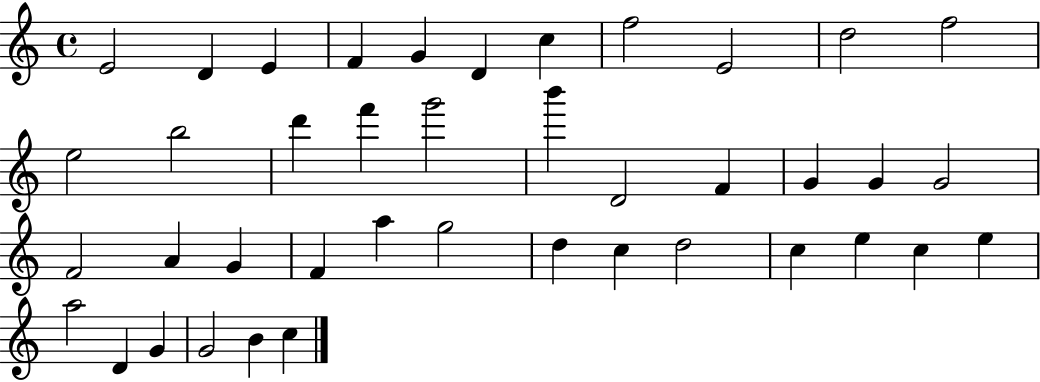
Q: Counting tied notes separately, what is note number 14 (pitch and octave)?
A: D6